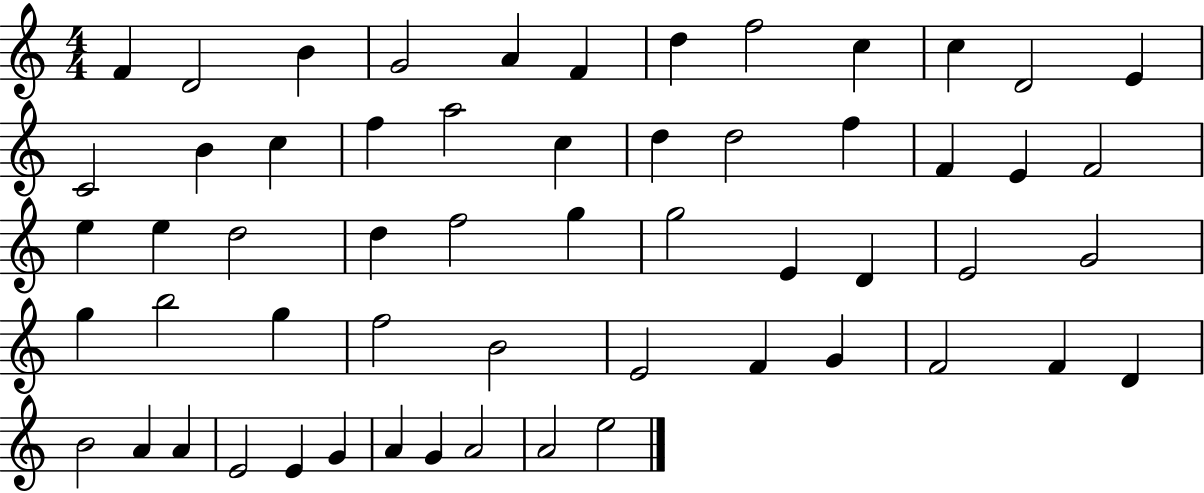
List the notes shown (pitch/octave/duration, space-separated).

F4/q D4/h B4/q G4/h A4/q F4/q D5/q F5/h C5/q C5/q D4/h E4/q C4/h B4/q C5/q F5/q A5/h C5/q D5/q D5/h F5/q F4/q E4/q F4/h E5/q E5/q D5/h D5/q F5/h G5/q G5/h E4/q D4/q E4/h G4/h G5/q B5/h G5/q F5/h B4/h E4/h F4/q G4/q F4/h F4/q D4/q B4/h A4/q A4/q E4/h E4/q G4/q A4/q G4/q A4/h A4/h E5/h